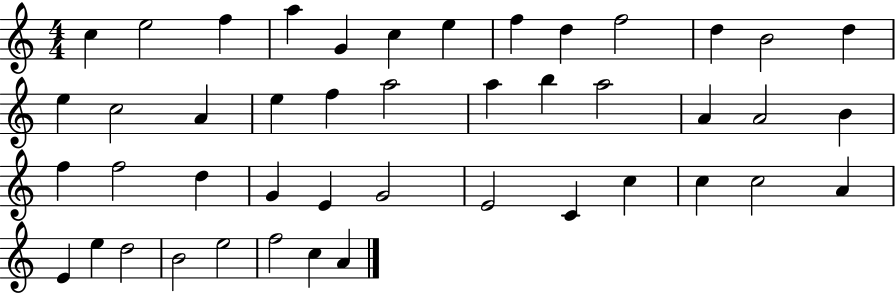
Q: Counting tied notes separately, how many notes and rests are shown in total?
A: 45